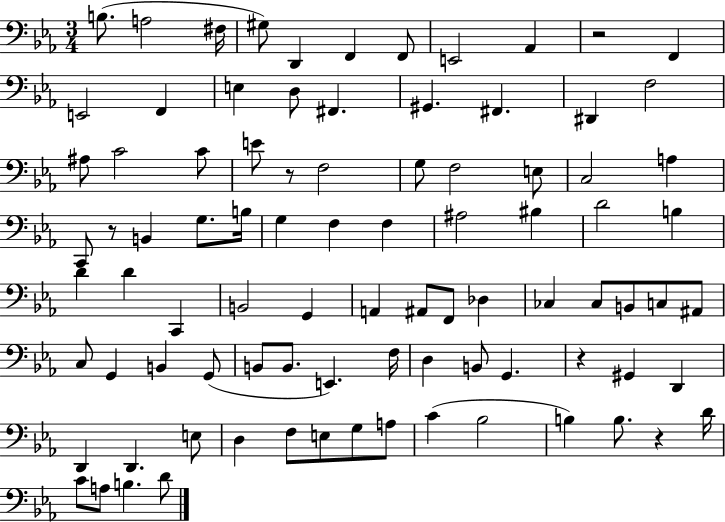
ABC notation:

X:1
T:
M:3/4
L:1/8
K:Eb clef=bass
(=B,3/2 =A,4 ^F,/2 | ^G,) D,,2 F,,2 F,, | =E,,4 A,,2 | z4 F,,2 |
=E,,4 F,,2 | =E,2 D, ^F,,3 | ^G,,3 ^F,,3 | ^D,,2 F,4 |
^A, C4 C | =E z F,4 | G, F,4 =E, | C,4 =A,2 |
C,, z =B,,2 G,3/2 =B,/2 | G,2 F,2 F,2 | ^A,4 ^B,2 | D4 =B,2 |
D2 D2 C,,2 | =B,,4 G,,2 | =A,,2 ^A,, F,, _D,2 | _C,2 _C, =B,, =C, ^A,, |
C, G,,2 =B,,2 (G,, | =B,, =B,,3/2 =E,,3) F,/2 | D,2 =B,, G,,3 | z2 ^G,,2 D,,2 |
D,,2 D,,3 =E, | D,2 F, =E, G, =A, | (C2 B,4 | =B,2) =B,3/2 z2 D/2 |
C =A, =B,3 D |]